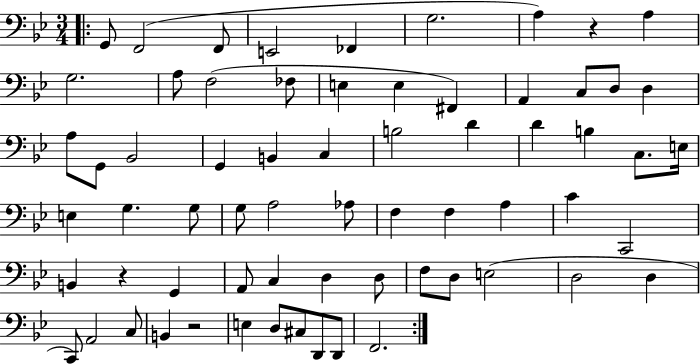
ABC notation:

X:1
T:
M:3/4
L:1/8
K:Bb clef=bass
|: G,, (F,,4 F,, | =E,,4 _F,,2 | G,6 | A,2) z2 A,2 |
G,6 | A, (F,4 _F, | =E,2 =E,2 ^F,,2) | A,,2 C, D, D,2 |
A, G,, B,,4 | G,,2 =B,,2 C,2 | =B,4 D2 | D2 =B,2 C,3/2 =E,/2 |
=E,2 G,3 G, | G, A,4 _A, | F,2 F,2 A,2 | C2 C,,4 |
=B,,2 z2 G,,2 | A,, C,2 D,2 D, | F, D, (=E,4 | D,4 D,2 |
C,,) A,,4 C, | =B,,2 z4 | =E,2 D, ^C, D,, D,, | F,,6 :|